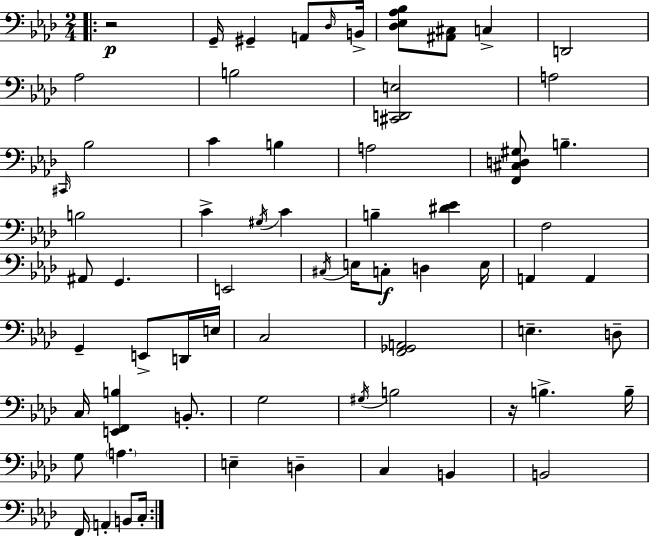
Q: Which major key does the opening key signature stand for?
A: Ab major